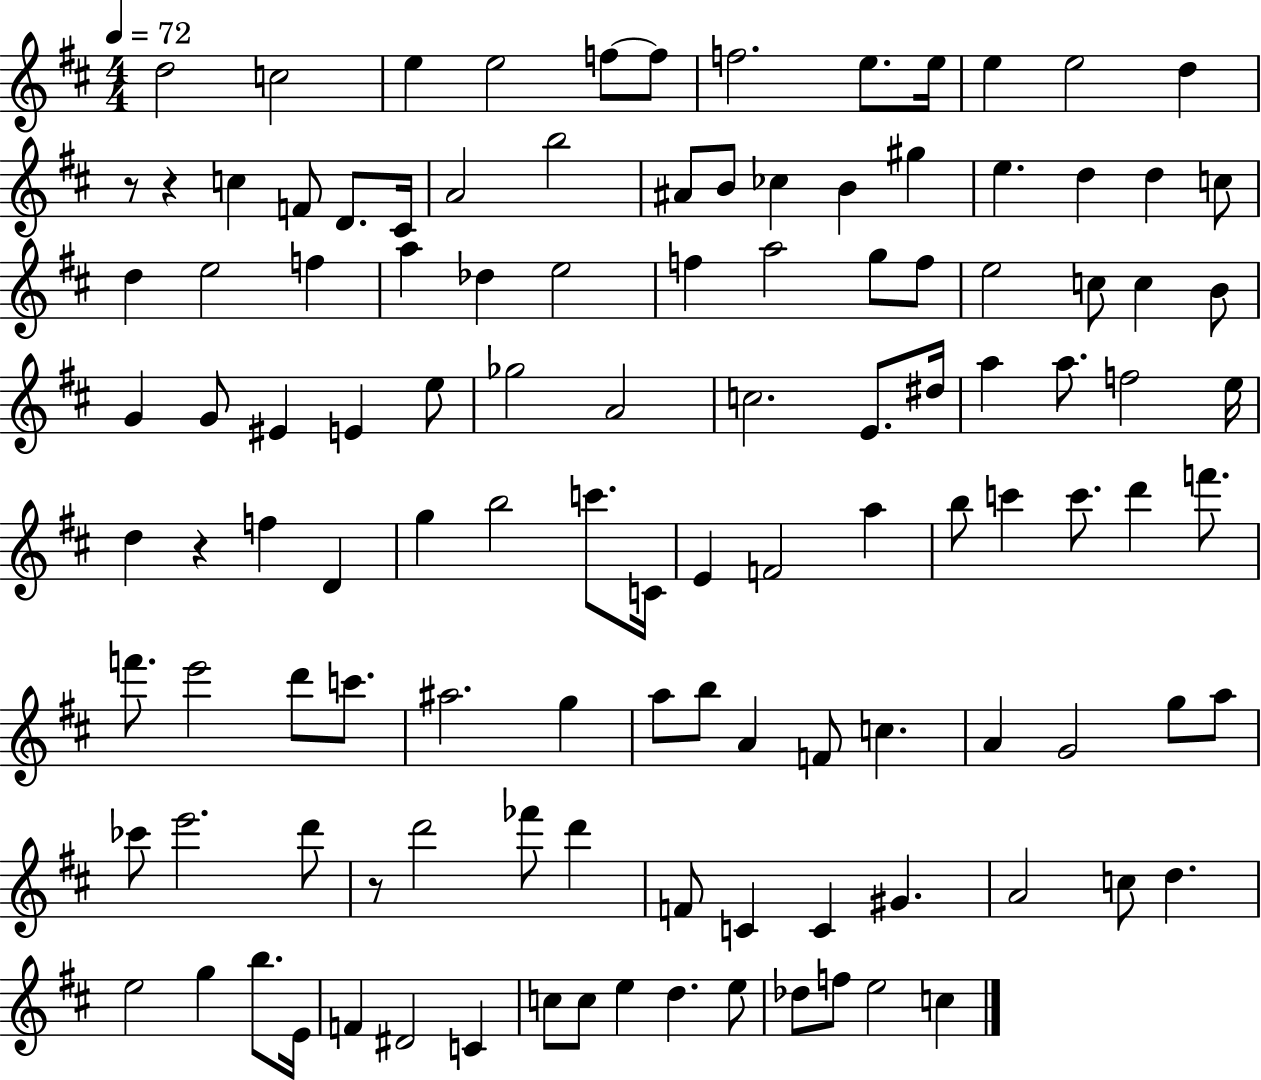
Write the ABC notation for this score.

X:1
T:
M:4/4
L:1/8
Q:1/4=72
K:D
d4 =c4 | e2 e4 =f- =f | =f6 e3/2 e/2 | e2 e4 d2 |
z z2 =c2 =F D3/2 ^C/2 | A4 b4 | ^A B _c2 B2 ^g2 | e3 d2 d2 =c |
d2 e4 =f2 | a2 _d2 e4 | =f2 a4 g =f | e4 =c =c2 B |
G2 G ^E2 =E2 =e | _g4 A4 | =c6 E3/2 ^d/2 | a2 a3/2 =f4 e/2 |
d2 z2 =f2 D2 | g2 b4 =c'3/2 =C/2 | E2 =F4 a2 | b =c'2 =c'3/2 d'2 =f'3/2 |
=f'3/2 e'4 d' =c'3/2 | ^a6 g2 | a b A2 =F =c3 | A2 G4 g a |
_c' e'6 d' | z d'4 _f' d'2 | =F =C2 =C2 ^G3 | A4 =c d3 |
e4 g2 b3/2 E/2 | =F2 ^D4 =C2 | =c =c e2 d3 e | _d =f e4 =c2 |]